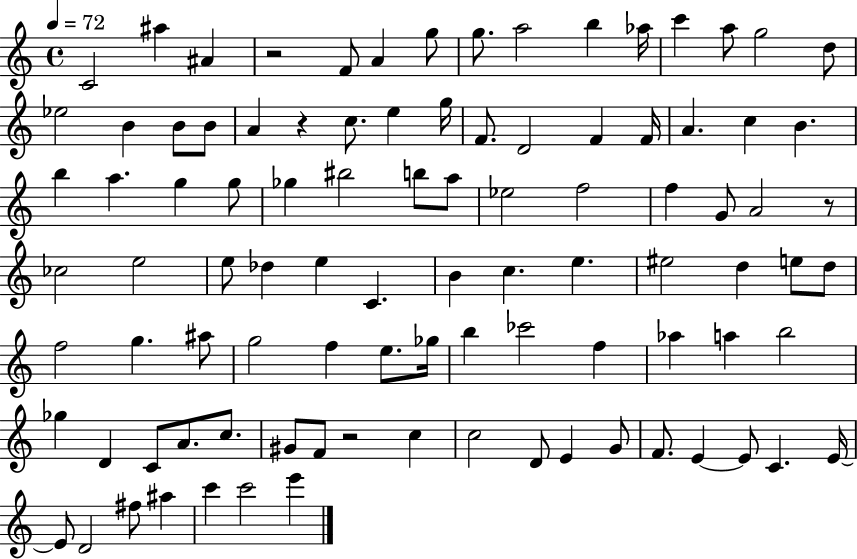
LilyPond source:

{
  \clef treble
  \time 4/4
  \defaultTimeSignature
  \key c \major
  \tempo 4 = 72
  c'2 ais''4 ais'4 | r2 f'8 a'4 g''8 | g''8. a''2 b''4 aes''16 | c'''4 a''8 g''2 d''8 | \break ees''2 b'4 b'8 b'8 | a'4 r4 c''8. e''4 g''16 | f'8. d'2 f'4 f'16 | a'4. c''4 b'4. | \break b''4 a''4. g''4 g''8 | ges''4 bis''2 b''8 a''8 | ees''2 f''2 | f''4 g'8 a'2 r8 | \break ces''2 e''2 | e''8 des''4 e''4 c'4. | b'4 c''4. e''4. | eis''2 d''4 e''8 d''8 | \break f''2 g''4. ais''8 | g''2 f''4 e''8. ges''16 | b''4 ces'''2 f''4 | aes''4 a''4 b''2 | \break ges''4 d'4 c'8 a'8. c''8. | gis'8 f'8 r2 c''4 | c''2 d'8 e'4 g'8 | f'8. e'4~ e'8 c'4. e'16~ | \break e'8 d'2 fis''8 ais''4 | c'''4 c'''2 e'''4 | \bar "|."
}